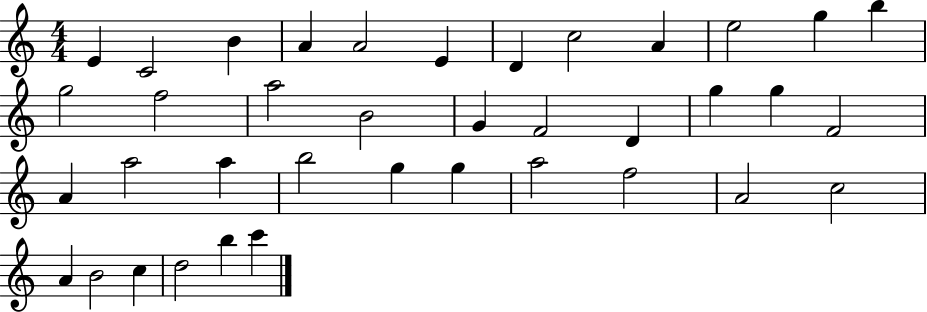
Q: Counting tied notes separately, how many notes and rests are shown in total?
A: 38